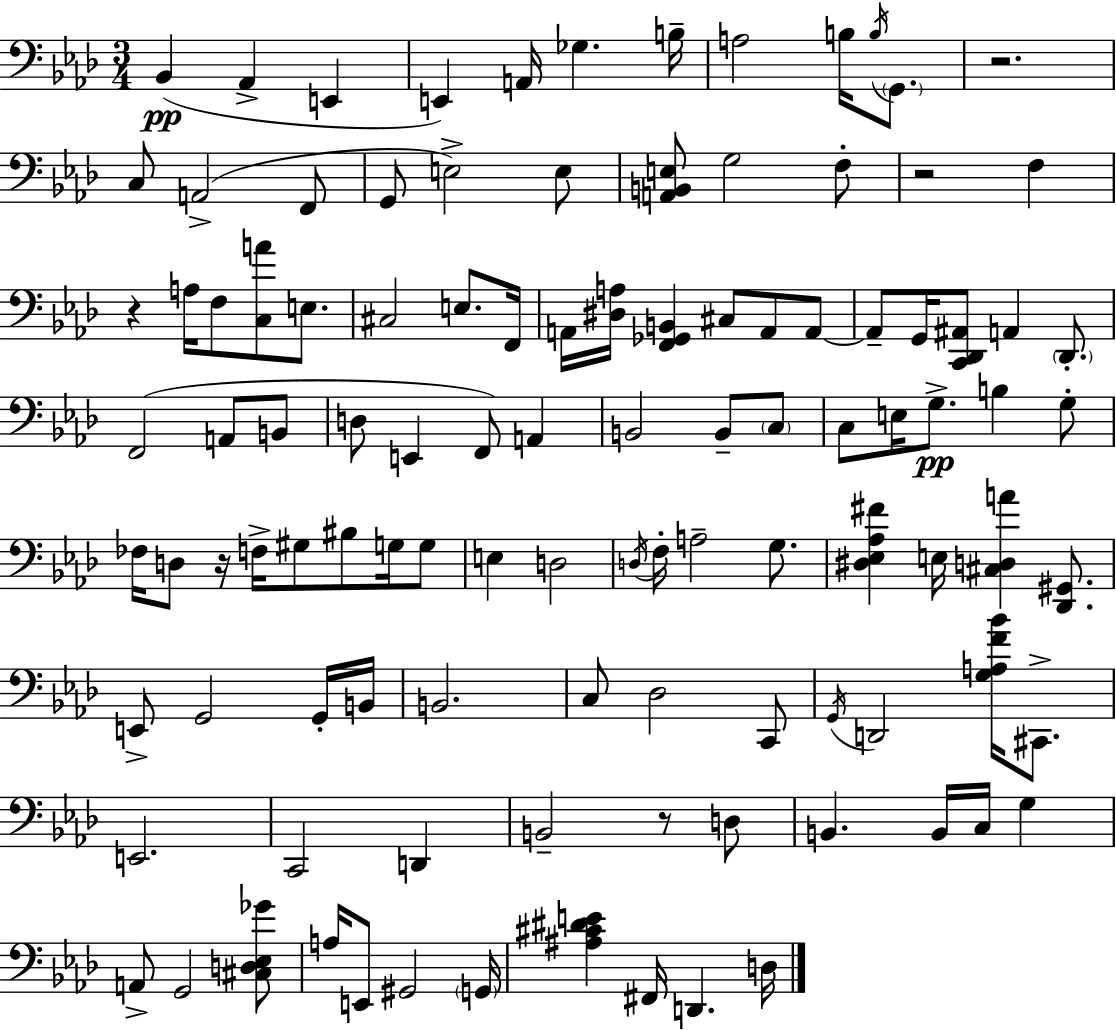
{
  \clef bass
  \numericTimeSignature
  \time 3/4
  \key aes \major
  bes,4(\pp aes,4-> e,4 | e,4) a,16 ges4. b16-- | a2 b16 \acciaccatura { b16 } \parenthesize g,8. | r2. | \break c8 a,2->( f,8 | g,8 e2->) e8 | <a, b, e>8 g2 f8-. | r2 f4 | \break r4 a16 f8 <c a'>8 e8. | cis2 e8. f,16 | a,16 <dis a>16 <f, ges, b,>4 cis8 a,8 a,8~ | a,8-- g,16 <c, des, ais,>8 a,4 \parenthesize des,8.-. | \break f,2( a,8 b,8 | d8 e,4 f,8) a,4 | b,2 b,8-- \parenthesize c8 | c8 e16 g8.->\pp b4 g8-. | \break fes16 d8 r16 f16-> gis8 bis8 g16 g8 | e4 d2 | \acciaccatura { d16 } f16-. a2-- g8. | <dis ees aes fis'>4 e16 <cis d a'>4 <des, gis,>8. | \break e,8-> g,2 g,16-. b,16 | b,2. | c8 des2 c,8 | \acciaccatura { g,16 } d,2 <g a f' bes'>16 cis,8.-> | \break e,2. | c,2 d,4 | b,2-- r8 d8 | b,4. b,16 c16 g4 | \break a,8-> g,2 <cis d ees ges'>8 | a16 e,8 gis,2 \parenthesize g,16 | <ais cis' dis' e'>4 fis,16 d,4. d16 | \bar "|."
}